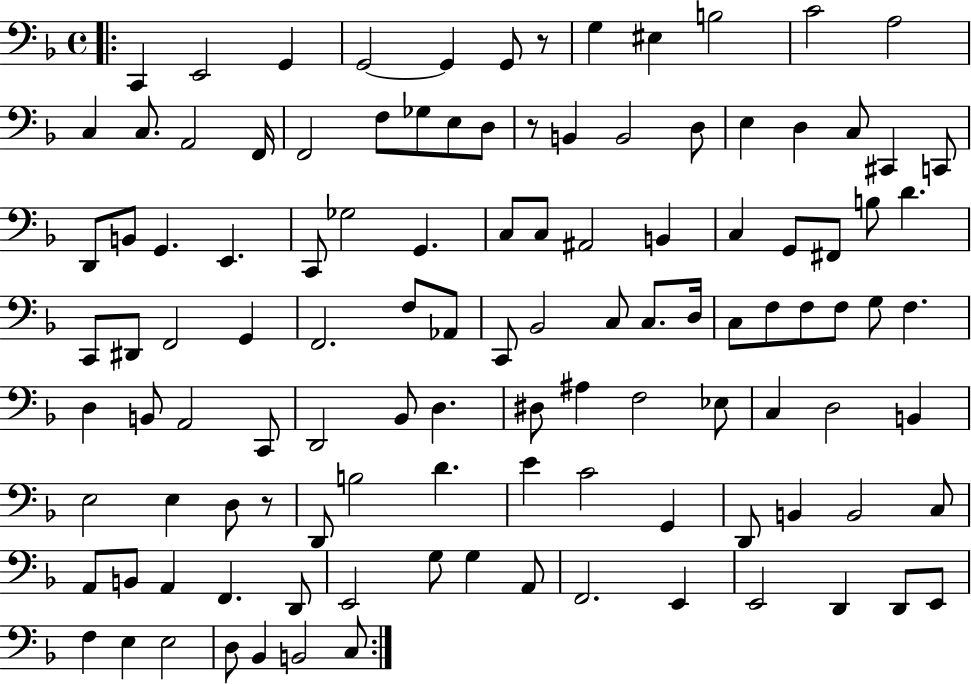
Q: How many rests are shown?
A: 3